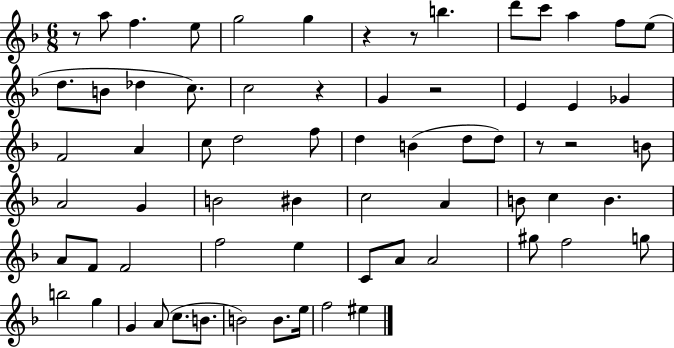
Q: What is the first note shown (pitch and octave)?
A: A5